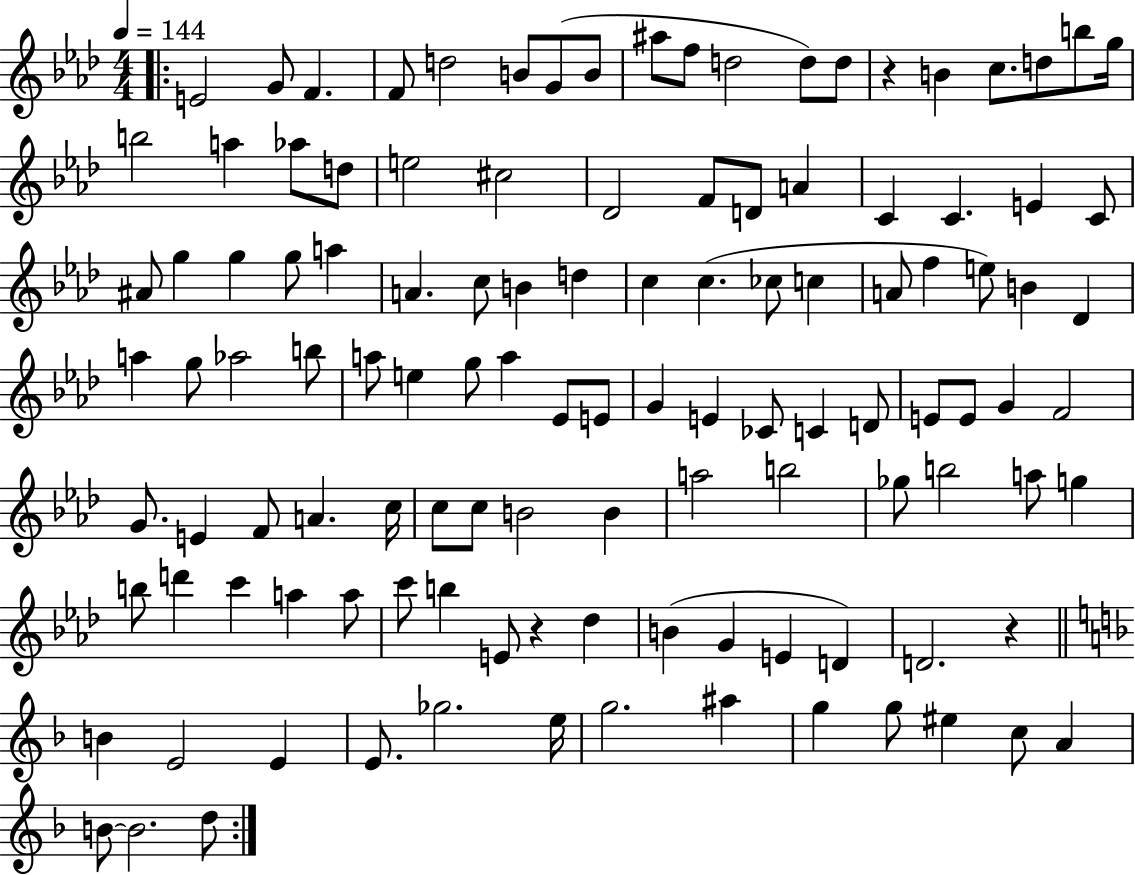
{
  \clef treble
  \numericTimeSignature
  \time 4/4
  \key aes \major
  \tempo 4 = 144
  \repeat volta 2 { \bar ".|:" e'2 g'8 f'4. | f'8 d''2 b'8 g'8( b'8 | ais''8 f''8 d''2 d''8) d''8 | r4 b'4 c''8. d''8 b''8 g''16 | \break b''2 a''4 aes''8 d''8 | e''2 cis''2 | des'2 f'8 d'8 a'4 | c'4 c'4. e'4 c'8 | \break ais'8 g''4 g''4 g''8 a''4 | a'4. c''8 b'4 d''4 | c''4 c''4.( ces''8 c''4 | a'8 f''4 e''8) b'4 des'4 | \break a''4 g''8 aes''2 b''8 | a''8 e''4 g''8 a''4 ees'8 e'8 | g'4 e'4 ces'8 c'4 d'8 | e'8 e'8 g'4 f'2 | \break g'8. e'4 f'8 a'4. c''16 | c''8 c''8 b'2 b'4 | a''2 b''2 | ges''8 b''2 a''8 g''4 | \break b''8 d'''4 c'''4 a''4 a''8 | c'''8 b''4 e'8 r4 des''4 | b'4( g'4 e'4 d'4) | d'2. r4 | \break \bar "||" \break \key d \minor b'4 e'2 e'4 | e'8. ges''2. e''16 | g''2. ais''4 | g''4 g''8 eis''4 c''8 a'4 | \break b'8~ b'2. d''8 | }
}